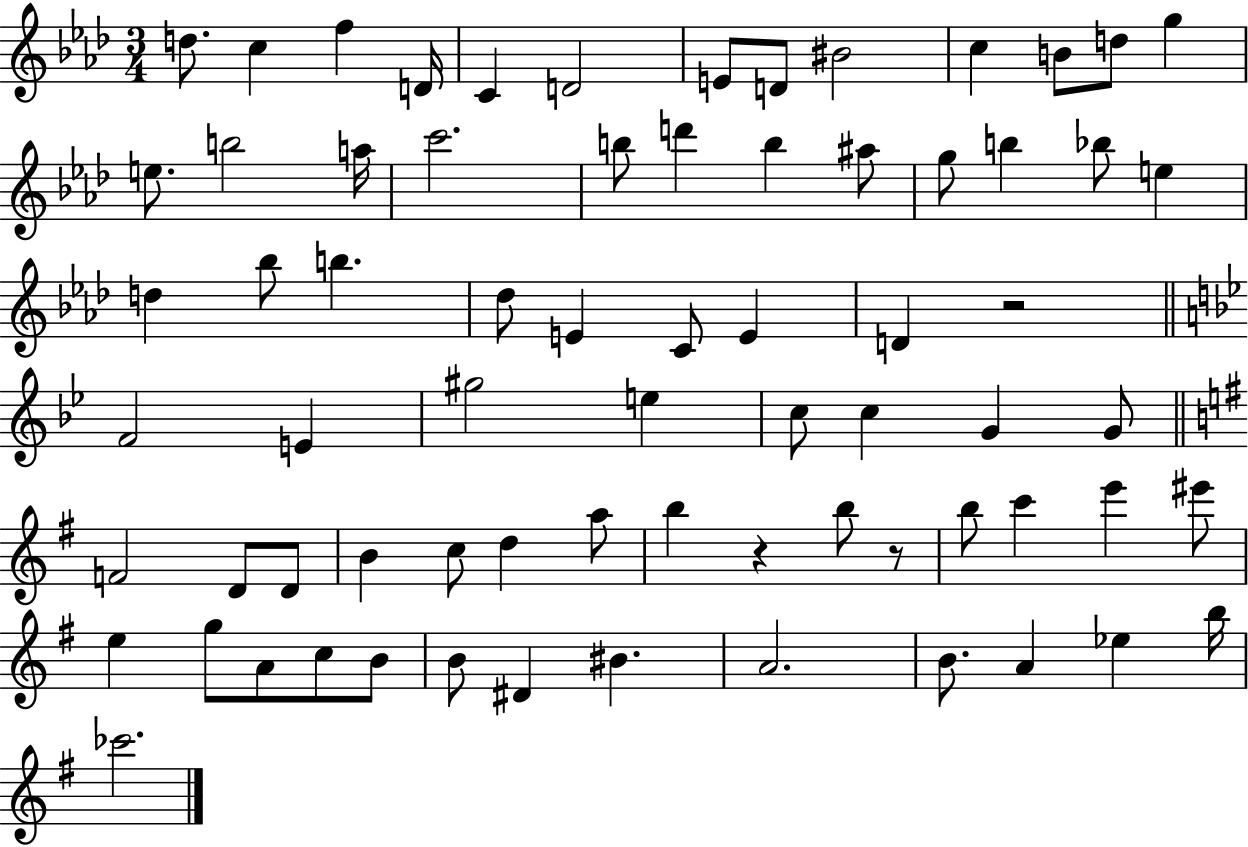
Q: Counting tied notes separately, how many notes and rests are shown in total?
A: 71